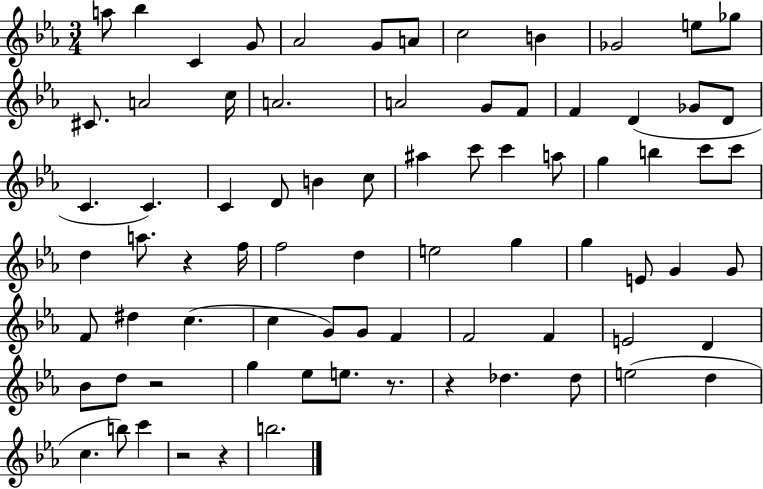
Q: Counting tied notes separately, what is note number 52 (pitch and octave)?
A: C5